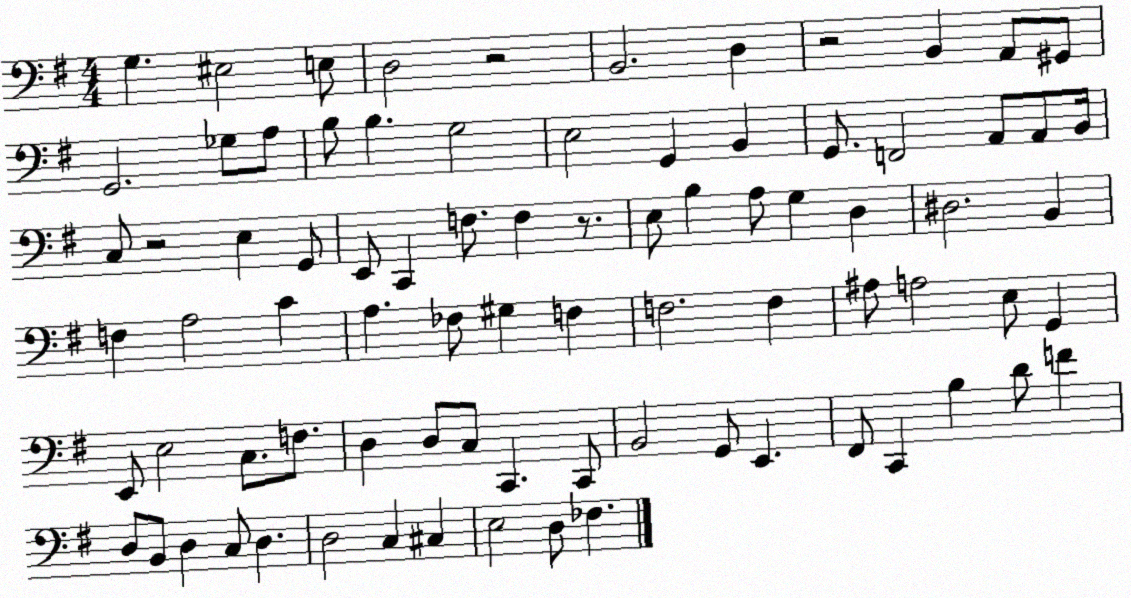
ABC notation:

X:1
T:
M:4/4
L:1/8
K:G clef=bass
G,3 ^E,4 =E, | D,4 z4 | B,,6 D,2 | z4 B,,2 A,, ^G,, |
G,,6 _G, A, | B, B,3 G,4 | E,4 G,,2 B,,2 | G,,3/2 =F,,4 A,, A,, B,,/2 |
C, z4 E,2 G,, | E,, C,,2 =F,3/2 =F,2 z3/2 | E, B,2 A, G,2 D,2 | ^D,6 B,,2 |
=F,2 A,4 C2 | A,3 _F, ^G,2 =F,2 | =F,6 =F,2 | ^A, =A,4 E, G,,2 |
E,, E,4 C,3/2 =F,3/2 | D,2 D, C, C,,3 C,, | B,,4 G,, E,,3 | F,, C,,2 B,2 D =F2 |
D, B,, D,2 C, D,3 | D,4 C,2 ^C,2 | E,4 D, _F,3 |]